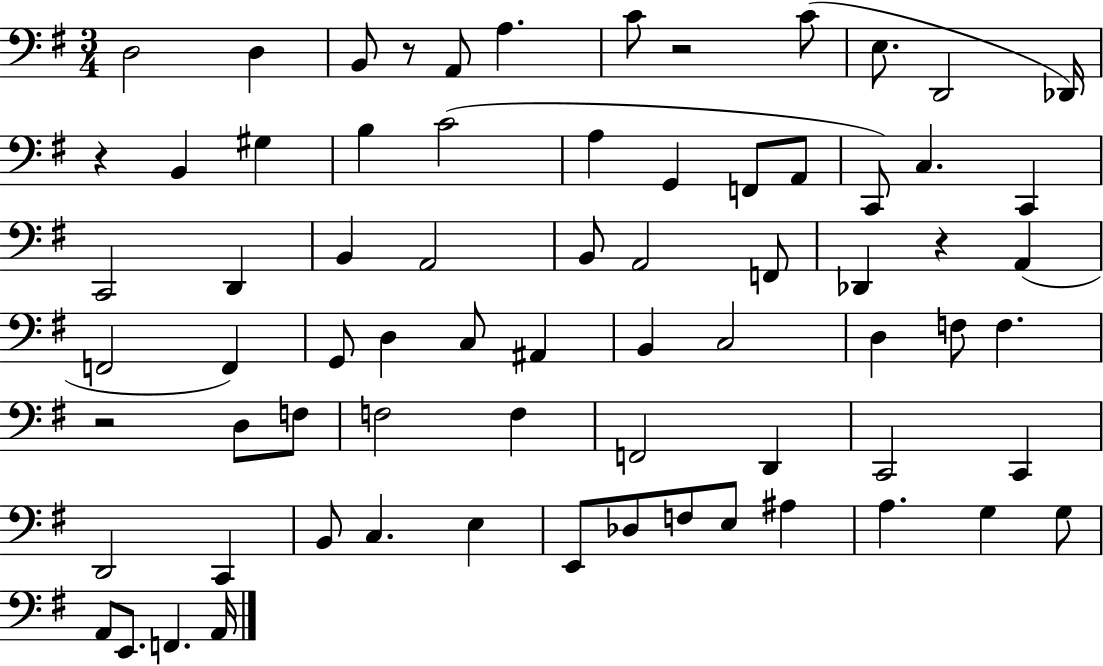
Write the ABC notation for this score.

X:1
T:
M:3/4
L:1/8
K:G clef=bass
D,4 D,2 | B,, z A,, A,3 | C z4 (C | E,3/2 D,,4 _D,,/2) |
z2 B,,2 ^G,2 | B,2 (C4 | A,2 G,,2 =F,, A,, | C,,) C,3 C,,2 |
C,,4 D,,2 | B,,2 A,,4 | B,, A,,4 =F,, | _D,,2 z2 (A,,2 |
=F,,4 =F,,2) | G,, D,2 C, ^A,,2 | B,,2 C,4 | D,2 =F, =F,3 |
z4 D, =F, | =F,4 =F,2 | =F,,4 D,,2 | C,,4 C,,2 |
D,,4 C,,2 | B,, C,3 E,2 | E,, _D, =F, E, ^A,2 | A,3 G,2 G, |
A,, E,,3/2 =F,,3 A,,/2 |]